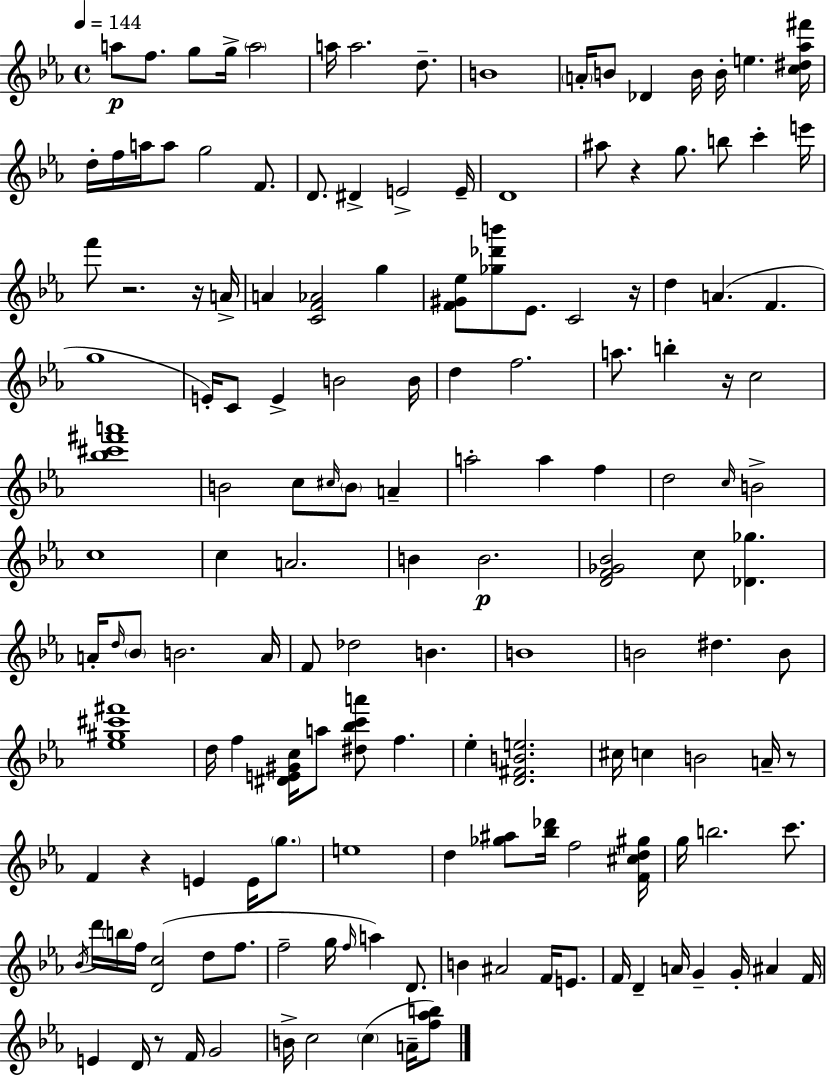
{
  \clef treble
  \time 4/4
  \defaultTimeSignature
  \key c \minor
  \tempo 4 = 144
  a''8\p f''8. g''8 g''16-> \parenthesize a''2 | a''16 a''2. d''8.-- | b'1 | \parenthesize a'16-. b'8 des'4 b'16 b'16-. e''4. <c'' dis'' aes'' fis'''>16 | \break d''16-. f''16 a''16 a''8 g''2 f'8. | d'8. dis'4-> e'2-> e'16-- | d'1 | ais''8 r4 g''8. b''8 c'''4-. e'''16 | \break f'''8 r2. r16 a'16-> | a'4 <c' f' aes'>2 g''4 | <f' gis' ees''>8 <ges'' des''' b'''>8 ees'8. c'2 r16 | d''4 a'4.( f'4. | \break g''1 | e'16-.) c'8 e'4-> b'2 b'16 | d''4 f''2. | a''8. b''4-. r16 c''2 | \break <bes'' cis''' fis''' a'''>1 | b'2 c''8 \grace { cis''16 } \parenthesize b'8 a'4-- | a''2-. a''4 f''4 | d''2 \grace { c''16 } b'2-> | \break c''1 | c''4 a'2. | b'4 b'2.\p | <d' f' ges' bes'>2 c''8 <des' ges''>4. | \break a'16-. \grace { d''16 } \parenthesize bes'8 b'2. a'16 | f'8 des''2 b'4. | b'1 | b'2 dis''4. b'8 | \break <ees'' gis'' cis''' fis'''>1 | d''16 f''4 <dis' e' gis' c''>16 a''8 <dis'' bes'' c''' a'''>8 f''4. | ees''4-. <d' fis' b' e''>2. | cis''16 c''4 b'2 a'16-- r8 | \break f'4 r4 e'4 e'16 \parenthesize g''8. | e''1 | d''4 <ges'' ais''>8 <bes'' des'''>16 f''2 <f' cis'' d'' gis''>16 | g''16 b''2. c'''8. | \break \acciaccatura { bes'16 } d'''16 \parenthesize b''16 f''16 <d' c''>2( d''8 f''8. | f''2-- g''16 \grace { f''16 }) a''4 d'8. | b'4 ais'2 f'16 e'8. | f'16 d'4-- a'16 g'4-- g'16-. ais'4 f'16 | \break e'4 d'16 r8 f'16 g'2 | b'16-> c''2 \parenthesize c''4( a'16-- <f'' aes'' b''>8) | \bar "|."
}